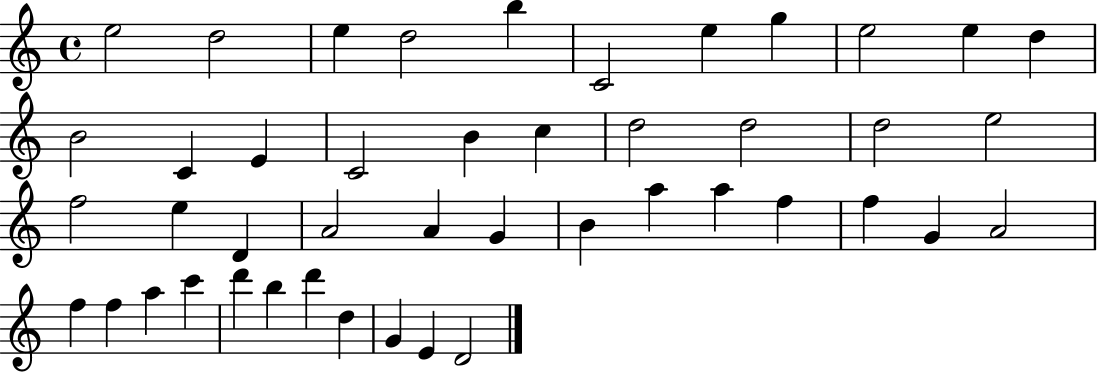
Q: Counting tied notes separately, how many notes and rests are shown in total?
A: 45